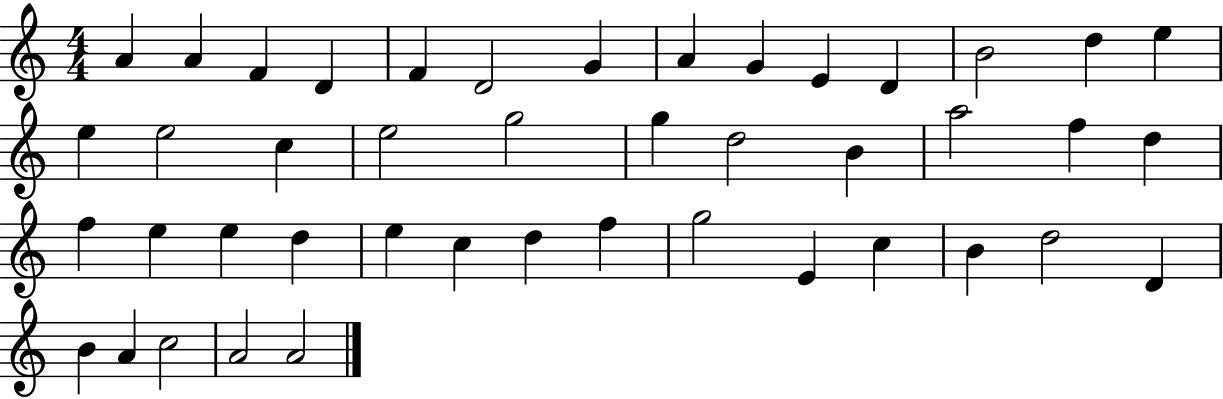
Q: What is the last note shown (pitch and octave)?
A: A4